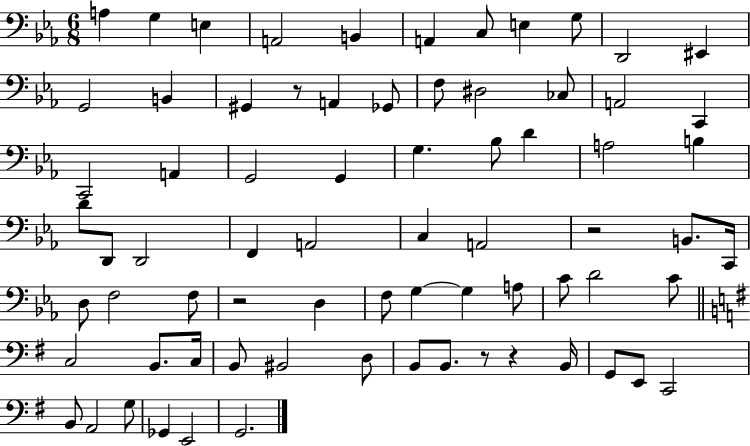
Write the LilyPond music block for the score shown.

{
  \clef bass
  \numericTimeSignature
  \time 6/8
  \key ees \major
  a4 g4 e4 | a,2 b,4 | a,4 c8 e4 g8 | d,2 eis,4 | \break g,2 b,4 | gis,4 r8 a,4 ges,8 | f8 dis2 ces8 | a,2 c,4 | \break c,2 a,4 | g,2 g,4 | g4. bes8 d'4 | a2 b4 | \break d'8 d,8 d,2 | f,4 a,2 | c4 a,2 | r2 b,8. c,16 | \break d8 f2 f8 | r2 d4 | f8 g4~ g4 a8 | c'8 d'2 c'8 | \break \bar "||" \break \key e \minor c2 b,8. c16 | b,8 bis,2 d8 | b,8 b,8. r8 r4 b,16 | g,8 e,8 c,2 | \break b,8 a,2 g8 | ges,4 e,2 | g,2. | \bar "|."
}